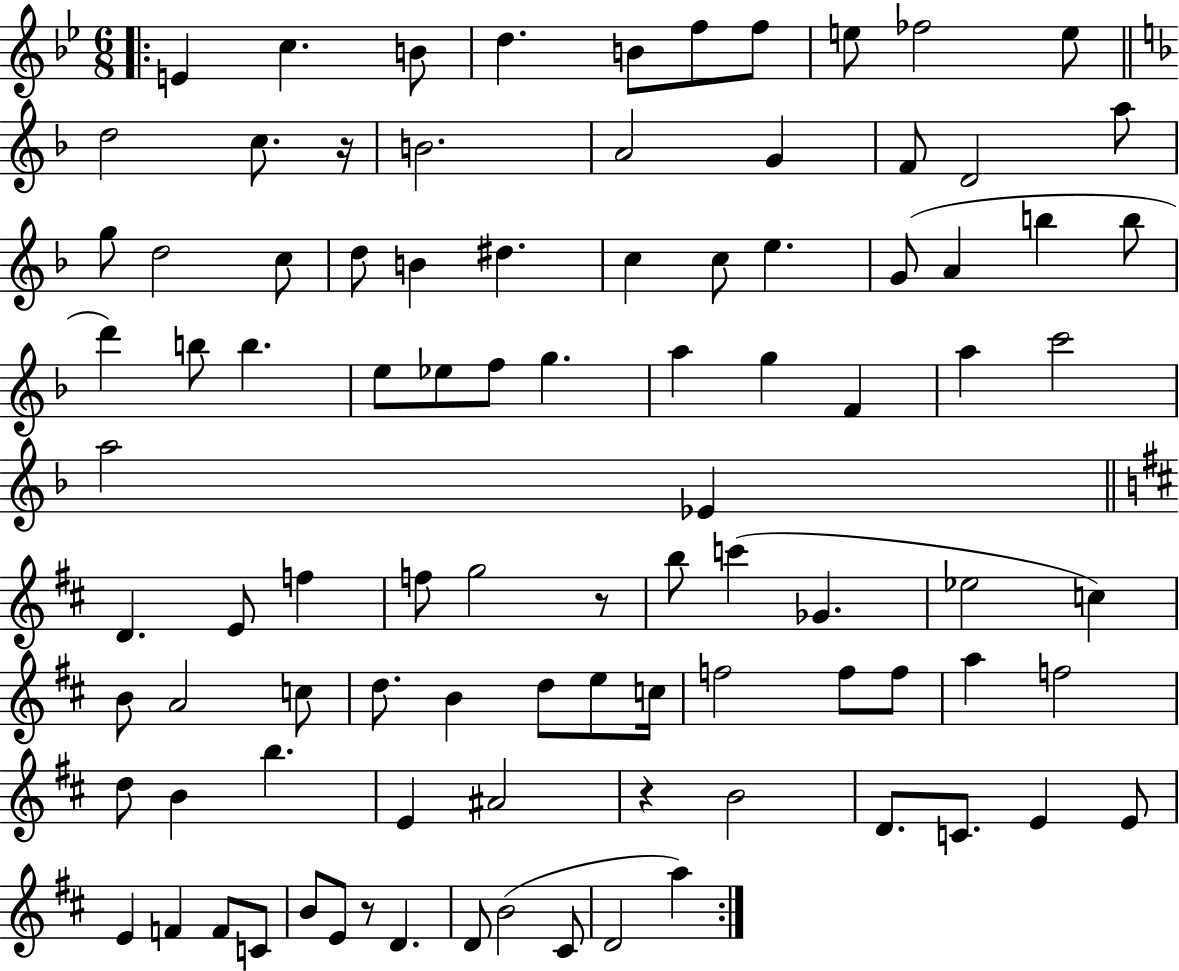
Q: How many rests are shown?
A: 4